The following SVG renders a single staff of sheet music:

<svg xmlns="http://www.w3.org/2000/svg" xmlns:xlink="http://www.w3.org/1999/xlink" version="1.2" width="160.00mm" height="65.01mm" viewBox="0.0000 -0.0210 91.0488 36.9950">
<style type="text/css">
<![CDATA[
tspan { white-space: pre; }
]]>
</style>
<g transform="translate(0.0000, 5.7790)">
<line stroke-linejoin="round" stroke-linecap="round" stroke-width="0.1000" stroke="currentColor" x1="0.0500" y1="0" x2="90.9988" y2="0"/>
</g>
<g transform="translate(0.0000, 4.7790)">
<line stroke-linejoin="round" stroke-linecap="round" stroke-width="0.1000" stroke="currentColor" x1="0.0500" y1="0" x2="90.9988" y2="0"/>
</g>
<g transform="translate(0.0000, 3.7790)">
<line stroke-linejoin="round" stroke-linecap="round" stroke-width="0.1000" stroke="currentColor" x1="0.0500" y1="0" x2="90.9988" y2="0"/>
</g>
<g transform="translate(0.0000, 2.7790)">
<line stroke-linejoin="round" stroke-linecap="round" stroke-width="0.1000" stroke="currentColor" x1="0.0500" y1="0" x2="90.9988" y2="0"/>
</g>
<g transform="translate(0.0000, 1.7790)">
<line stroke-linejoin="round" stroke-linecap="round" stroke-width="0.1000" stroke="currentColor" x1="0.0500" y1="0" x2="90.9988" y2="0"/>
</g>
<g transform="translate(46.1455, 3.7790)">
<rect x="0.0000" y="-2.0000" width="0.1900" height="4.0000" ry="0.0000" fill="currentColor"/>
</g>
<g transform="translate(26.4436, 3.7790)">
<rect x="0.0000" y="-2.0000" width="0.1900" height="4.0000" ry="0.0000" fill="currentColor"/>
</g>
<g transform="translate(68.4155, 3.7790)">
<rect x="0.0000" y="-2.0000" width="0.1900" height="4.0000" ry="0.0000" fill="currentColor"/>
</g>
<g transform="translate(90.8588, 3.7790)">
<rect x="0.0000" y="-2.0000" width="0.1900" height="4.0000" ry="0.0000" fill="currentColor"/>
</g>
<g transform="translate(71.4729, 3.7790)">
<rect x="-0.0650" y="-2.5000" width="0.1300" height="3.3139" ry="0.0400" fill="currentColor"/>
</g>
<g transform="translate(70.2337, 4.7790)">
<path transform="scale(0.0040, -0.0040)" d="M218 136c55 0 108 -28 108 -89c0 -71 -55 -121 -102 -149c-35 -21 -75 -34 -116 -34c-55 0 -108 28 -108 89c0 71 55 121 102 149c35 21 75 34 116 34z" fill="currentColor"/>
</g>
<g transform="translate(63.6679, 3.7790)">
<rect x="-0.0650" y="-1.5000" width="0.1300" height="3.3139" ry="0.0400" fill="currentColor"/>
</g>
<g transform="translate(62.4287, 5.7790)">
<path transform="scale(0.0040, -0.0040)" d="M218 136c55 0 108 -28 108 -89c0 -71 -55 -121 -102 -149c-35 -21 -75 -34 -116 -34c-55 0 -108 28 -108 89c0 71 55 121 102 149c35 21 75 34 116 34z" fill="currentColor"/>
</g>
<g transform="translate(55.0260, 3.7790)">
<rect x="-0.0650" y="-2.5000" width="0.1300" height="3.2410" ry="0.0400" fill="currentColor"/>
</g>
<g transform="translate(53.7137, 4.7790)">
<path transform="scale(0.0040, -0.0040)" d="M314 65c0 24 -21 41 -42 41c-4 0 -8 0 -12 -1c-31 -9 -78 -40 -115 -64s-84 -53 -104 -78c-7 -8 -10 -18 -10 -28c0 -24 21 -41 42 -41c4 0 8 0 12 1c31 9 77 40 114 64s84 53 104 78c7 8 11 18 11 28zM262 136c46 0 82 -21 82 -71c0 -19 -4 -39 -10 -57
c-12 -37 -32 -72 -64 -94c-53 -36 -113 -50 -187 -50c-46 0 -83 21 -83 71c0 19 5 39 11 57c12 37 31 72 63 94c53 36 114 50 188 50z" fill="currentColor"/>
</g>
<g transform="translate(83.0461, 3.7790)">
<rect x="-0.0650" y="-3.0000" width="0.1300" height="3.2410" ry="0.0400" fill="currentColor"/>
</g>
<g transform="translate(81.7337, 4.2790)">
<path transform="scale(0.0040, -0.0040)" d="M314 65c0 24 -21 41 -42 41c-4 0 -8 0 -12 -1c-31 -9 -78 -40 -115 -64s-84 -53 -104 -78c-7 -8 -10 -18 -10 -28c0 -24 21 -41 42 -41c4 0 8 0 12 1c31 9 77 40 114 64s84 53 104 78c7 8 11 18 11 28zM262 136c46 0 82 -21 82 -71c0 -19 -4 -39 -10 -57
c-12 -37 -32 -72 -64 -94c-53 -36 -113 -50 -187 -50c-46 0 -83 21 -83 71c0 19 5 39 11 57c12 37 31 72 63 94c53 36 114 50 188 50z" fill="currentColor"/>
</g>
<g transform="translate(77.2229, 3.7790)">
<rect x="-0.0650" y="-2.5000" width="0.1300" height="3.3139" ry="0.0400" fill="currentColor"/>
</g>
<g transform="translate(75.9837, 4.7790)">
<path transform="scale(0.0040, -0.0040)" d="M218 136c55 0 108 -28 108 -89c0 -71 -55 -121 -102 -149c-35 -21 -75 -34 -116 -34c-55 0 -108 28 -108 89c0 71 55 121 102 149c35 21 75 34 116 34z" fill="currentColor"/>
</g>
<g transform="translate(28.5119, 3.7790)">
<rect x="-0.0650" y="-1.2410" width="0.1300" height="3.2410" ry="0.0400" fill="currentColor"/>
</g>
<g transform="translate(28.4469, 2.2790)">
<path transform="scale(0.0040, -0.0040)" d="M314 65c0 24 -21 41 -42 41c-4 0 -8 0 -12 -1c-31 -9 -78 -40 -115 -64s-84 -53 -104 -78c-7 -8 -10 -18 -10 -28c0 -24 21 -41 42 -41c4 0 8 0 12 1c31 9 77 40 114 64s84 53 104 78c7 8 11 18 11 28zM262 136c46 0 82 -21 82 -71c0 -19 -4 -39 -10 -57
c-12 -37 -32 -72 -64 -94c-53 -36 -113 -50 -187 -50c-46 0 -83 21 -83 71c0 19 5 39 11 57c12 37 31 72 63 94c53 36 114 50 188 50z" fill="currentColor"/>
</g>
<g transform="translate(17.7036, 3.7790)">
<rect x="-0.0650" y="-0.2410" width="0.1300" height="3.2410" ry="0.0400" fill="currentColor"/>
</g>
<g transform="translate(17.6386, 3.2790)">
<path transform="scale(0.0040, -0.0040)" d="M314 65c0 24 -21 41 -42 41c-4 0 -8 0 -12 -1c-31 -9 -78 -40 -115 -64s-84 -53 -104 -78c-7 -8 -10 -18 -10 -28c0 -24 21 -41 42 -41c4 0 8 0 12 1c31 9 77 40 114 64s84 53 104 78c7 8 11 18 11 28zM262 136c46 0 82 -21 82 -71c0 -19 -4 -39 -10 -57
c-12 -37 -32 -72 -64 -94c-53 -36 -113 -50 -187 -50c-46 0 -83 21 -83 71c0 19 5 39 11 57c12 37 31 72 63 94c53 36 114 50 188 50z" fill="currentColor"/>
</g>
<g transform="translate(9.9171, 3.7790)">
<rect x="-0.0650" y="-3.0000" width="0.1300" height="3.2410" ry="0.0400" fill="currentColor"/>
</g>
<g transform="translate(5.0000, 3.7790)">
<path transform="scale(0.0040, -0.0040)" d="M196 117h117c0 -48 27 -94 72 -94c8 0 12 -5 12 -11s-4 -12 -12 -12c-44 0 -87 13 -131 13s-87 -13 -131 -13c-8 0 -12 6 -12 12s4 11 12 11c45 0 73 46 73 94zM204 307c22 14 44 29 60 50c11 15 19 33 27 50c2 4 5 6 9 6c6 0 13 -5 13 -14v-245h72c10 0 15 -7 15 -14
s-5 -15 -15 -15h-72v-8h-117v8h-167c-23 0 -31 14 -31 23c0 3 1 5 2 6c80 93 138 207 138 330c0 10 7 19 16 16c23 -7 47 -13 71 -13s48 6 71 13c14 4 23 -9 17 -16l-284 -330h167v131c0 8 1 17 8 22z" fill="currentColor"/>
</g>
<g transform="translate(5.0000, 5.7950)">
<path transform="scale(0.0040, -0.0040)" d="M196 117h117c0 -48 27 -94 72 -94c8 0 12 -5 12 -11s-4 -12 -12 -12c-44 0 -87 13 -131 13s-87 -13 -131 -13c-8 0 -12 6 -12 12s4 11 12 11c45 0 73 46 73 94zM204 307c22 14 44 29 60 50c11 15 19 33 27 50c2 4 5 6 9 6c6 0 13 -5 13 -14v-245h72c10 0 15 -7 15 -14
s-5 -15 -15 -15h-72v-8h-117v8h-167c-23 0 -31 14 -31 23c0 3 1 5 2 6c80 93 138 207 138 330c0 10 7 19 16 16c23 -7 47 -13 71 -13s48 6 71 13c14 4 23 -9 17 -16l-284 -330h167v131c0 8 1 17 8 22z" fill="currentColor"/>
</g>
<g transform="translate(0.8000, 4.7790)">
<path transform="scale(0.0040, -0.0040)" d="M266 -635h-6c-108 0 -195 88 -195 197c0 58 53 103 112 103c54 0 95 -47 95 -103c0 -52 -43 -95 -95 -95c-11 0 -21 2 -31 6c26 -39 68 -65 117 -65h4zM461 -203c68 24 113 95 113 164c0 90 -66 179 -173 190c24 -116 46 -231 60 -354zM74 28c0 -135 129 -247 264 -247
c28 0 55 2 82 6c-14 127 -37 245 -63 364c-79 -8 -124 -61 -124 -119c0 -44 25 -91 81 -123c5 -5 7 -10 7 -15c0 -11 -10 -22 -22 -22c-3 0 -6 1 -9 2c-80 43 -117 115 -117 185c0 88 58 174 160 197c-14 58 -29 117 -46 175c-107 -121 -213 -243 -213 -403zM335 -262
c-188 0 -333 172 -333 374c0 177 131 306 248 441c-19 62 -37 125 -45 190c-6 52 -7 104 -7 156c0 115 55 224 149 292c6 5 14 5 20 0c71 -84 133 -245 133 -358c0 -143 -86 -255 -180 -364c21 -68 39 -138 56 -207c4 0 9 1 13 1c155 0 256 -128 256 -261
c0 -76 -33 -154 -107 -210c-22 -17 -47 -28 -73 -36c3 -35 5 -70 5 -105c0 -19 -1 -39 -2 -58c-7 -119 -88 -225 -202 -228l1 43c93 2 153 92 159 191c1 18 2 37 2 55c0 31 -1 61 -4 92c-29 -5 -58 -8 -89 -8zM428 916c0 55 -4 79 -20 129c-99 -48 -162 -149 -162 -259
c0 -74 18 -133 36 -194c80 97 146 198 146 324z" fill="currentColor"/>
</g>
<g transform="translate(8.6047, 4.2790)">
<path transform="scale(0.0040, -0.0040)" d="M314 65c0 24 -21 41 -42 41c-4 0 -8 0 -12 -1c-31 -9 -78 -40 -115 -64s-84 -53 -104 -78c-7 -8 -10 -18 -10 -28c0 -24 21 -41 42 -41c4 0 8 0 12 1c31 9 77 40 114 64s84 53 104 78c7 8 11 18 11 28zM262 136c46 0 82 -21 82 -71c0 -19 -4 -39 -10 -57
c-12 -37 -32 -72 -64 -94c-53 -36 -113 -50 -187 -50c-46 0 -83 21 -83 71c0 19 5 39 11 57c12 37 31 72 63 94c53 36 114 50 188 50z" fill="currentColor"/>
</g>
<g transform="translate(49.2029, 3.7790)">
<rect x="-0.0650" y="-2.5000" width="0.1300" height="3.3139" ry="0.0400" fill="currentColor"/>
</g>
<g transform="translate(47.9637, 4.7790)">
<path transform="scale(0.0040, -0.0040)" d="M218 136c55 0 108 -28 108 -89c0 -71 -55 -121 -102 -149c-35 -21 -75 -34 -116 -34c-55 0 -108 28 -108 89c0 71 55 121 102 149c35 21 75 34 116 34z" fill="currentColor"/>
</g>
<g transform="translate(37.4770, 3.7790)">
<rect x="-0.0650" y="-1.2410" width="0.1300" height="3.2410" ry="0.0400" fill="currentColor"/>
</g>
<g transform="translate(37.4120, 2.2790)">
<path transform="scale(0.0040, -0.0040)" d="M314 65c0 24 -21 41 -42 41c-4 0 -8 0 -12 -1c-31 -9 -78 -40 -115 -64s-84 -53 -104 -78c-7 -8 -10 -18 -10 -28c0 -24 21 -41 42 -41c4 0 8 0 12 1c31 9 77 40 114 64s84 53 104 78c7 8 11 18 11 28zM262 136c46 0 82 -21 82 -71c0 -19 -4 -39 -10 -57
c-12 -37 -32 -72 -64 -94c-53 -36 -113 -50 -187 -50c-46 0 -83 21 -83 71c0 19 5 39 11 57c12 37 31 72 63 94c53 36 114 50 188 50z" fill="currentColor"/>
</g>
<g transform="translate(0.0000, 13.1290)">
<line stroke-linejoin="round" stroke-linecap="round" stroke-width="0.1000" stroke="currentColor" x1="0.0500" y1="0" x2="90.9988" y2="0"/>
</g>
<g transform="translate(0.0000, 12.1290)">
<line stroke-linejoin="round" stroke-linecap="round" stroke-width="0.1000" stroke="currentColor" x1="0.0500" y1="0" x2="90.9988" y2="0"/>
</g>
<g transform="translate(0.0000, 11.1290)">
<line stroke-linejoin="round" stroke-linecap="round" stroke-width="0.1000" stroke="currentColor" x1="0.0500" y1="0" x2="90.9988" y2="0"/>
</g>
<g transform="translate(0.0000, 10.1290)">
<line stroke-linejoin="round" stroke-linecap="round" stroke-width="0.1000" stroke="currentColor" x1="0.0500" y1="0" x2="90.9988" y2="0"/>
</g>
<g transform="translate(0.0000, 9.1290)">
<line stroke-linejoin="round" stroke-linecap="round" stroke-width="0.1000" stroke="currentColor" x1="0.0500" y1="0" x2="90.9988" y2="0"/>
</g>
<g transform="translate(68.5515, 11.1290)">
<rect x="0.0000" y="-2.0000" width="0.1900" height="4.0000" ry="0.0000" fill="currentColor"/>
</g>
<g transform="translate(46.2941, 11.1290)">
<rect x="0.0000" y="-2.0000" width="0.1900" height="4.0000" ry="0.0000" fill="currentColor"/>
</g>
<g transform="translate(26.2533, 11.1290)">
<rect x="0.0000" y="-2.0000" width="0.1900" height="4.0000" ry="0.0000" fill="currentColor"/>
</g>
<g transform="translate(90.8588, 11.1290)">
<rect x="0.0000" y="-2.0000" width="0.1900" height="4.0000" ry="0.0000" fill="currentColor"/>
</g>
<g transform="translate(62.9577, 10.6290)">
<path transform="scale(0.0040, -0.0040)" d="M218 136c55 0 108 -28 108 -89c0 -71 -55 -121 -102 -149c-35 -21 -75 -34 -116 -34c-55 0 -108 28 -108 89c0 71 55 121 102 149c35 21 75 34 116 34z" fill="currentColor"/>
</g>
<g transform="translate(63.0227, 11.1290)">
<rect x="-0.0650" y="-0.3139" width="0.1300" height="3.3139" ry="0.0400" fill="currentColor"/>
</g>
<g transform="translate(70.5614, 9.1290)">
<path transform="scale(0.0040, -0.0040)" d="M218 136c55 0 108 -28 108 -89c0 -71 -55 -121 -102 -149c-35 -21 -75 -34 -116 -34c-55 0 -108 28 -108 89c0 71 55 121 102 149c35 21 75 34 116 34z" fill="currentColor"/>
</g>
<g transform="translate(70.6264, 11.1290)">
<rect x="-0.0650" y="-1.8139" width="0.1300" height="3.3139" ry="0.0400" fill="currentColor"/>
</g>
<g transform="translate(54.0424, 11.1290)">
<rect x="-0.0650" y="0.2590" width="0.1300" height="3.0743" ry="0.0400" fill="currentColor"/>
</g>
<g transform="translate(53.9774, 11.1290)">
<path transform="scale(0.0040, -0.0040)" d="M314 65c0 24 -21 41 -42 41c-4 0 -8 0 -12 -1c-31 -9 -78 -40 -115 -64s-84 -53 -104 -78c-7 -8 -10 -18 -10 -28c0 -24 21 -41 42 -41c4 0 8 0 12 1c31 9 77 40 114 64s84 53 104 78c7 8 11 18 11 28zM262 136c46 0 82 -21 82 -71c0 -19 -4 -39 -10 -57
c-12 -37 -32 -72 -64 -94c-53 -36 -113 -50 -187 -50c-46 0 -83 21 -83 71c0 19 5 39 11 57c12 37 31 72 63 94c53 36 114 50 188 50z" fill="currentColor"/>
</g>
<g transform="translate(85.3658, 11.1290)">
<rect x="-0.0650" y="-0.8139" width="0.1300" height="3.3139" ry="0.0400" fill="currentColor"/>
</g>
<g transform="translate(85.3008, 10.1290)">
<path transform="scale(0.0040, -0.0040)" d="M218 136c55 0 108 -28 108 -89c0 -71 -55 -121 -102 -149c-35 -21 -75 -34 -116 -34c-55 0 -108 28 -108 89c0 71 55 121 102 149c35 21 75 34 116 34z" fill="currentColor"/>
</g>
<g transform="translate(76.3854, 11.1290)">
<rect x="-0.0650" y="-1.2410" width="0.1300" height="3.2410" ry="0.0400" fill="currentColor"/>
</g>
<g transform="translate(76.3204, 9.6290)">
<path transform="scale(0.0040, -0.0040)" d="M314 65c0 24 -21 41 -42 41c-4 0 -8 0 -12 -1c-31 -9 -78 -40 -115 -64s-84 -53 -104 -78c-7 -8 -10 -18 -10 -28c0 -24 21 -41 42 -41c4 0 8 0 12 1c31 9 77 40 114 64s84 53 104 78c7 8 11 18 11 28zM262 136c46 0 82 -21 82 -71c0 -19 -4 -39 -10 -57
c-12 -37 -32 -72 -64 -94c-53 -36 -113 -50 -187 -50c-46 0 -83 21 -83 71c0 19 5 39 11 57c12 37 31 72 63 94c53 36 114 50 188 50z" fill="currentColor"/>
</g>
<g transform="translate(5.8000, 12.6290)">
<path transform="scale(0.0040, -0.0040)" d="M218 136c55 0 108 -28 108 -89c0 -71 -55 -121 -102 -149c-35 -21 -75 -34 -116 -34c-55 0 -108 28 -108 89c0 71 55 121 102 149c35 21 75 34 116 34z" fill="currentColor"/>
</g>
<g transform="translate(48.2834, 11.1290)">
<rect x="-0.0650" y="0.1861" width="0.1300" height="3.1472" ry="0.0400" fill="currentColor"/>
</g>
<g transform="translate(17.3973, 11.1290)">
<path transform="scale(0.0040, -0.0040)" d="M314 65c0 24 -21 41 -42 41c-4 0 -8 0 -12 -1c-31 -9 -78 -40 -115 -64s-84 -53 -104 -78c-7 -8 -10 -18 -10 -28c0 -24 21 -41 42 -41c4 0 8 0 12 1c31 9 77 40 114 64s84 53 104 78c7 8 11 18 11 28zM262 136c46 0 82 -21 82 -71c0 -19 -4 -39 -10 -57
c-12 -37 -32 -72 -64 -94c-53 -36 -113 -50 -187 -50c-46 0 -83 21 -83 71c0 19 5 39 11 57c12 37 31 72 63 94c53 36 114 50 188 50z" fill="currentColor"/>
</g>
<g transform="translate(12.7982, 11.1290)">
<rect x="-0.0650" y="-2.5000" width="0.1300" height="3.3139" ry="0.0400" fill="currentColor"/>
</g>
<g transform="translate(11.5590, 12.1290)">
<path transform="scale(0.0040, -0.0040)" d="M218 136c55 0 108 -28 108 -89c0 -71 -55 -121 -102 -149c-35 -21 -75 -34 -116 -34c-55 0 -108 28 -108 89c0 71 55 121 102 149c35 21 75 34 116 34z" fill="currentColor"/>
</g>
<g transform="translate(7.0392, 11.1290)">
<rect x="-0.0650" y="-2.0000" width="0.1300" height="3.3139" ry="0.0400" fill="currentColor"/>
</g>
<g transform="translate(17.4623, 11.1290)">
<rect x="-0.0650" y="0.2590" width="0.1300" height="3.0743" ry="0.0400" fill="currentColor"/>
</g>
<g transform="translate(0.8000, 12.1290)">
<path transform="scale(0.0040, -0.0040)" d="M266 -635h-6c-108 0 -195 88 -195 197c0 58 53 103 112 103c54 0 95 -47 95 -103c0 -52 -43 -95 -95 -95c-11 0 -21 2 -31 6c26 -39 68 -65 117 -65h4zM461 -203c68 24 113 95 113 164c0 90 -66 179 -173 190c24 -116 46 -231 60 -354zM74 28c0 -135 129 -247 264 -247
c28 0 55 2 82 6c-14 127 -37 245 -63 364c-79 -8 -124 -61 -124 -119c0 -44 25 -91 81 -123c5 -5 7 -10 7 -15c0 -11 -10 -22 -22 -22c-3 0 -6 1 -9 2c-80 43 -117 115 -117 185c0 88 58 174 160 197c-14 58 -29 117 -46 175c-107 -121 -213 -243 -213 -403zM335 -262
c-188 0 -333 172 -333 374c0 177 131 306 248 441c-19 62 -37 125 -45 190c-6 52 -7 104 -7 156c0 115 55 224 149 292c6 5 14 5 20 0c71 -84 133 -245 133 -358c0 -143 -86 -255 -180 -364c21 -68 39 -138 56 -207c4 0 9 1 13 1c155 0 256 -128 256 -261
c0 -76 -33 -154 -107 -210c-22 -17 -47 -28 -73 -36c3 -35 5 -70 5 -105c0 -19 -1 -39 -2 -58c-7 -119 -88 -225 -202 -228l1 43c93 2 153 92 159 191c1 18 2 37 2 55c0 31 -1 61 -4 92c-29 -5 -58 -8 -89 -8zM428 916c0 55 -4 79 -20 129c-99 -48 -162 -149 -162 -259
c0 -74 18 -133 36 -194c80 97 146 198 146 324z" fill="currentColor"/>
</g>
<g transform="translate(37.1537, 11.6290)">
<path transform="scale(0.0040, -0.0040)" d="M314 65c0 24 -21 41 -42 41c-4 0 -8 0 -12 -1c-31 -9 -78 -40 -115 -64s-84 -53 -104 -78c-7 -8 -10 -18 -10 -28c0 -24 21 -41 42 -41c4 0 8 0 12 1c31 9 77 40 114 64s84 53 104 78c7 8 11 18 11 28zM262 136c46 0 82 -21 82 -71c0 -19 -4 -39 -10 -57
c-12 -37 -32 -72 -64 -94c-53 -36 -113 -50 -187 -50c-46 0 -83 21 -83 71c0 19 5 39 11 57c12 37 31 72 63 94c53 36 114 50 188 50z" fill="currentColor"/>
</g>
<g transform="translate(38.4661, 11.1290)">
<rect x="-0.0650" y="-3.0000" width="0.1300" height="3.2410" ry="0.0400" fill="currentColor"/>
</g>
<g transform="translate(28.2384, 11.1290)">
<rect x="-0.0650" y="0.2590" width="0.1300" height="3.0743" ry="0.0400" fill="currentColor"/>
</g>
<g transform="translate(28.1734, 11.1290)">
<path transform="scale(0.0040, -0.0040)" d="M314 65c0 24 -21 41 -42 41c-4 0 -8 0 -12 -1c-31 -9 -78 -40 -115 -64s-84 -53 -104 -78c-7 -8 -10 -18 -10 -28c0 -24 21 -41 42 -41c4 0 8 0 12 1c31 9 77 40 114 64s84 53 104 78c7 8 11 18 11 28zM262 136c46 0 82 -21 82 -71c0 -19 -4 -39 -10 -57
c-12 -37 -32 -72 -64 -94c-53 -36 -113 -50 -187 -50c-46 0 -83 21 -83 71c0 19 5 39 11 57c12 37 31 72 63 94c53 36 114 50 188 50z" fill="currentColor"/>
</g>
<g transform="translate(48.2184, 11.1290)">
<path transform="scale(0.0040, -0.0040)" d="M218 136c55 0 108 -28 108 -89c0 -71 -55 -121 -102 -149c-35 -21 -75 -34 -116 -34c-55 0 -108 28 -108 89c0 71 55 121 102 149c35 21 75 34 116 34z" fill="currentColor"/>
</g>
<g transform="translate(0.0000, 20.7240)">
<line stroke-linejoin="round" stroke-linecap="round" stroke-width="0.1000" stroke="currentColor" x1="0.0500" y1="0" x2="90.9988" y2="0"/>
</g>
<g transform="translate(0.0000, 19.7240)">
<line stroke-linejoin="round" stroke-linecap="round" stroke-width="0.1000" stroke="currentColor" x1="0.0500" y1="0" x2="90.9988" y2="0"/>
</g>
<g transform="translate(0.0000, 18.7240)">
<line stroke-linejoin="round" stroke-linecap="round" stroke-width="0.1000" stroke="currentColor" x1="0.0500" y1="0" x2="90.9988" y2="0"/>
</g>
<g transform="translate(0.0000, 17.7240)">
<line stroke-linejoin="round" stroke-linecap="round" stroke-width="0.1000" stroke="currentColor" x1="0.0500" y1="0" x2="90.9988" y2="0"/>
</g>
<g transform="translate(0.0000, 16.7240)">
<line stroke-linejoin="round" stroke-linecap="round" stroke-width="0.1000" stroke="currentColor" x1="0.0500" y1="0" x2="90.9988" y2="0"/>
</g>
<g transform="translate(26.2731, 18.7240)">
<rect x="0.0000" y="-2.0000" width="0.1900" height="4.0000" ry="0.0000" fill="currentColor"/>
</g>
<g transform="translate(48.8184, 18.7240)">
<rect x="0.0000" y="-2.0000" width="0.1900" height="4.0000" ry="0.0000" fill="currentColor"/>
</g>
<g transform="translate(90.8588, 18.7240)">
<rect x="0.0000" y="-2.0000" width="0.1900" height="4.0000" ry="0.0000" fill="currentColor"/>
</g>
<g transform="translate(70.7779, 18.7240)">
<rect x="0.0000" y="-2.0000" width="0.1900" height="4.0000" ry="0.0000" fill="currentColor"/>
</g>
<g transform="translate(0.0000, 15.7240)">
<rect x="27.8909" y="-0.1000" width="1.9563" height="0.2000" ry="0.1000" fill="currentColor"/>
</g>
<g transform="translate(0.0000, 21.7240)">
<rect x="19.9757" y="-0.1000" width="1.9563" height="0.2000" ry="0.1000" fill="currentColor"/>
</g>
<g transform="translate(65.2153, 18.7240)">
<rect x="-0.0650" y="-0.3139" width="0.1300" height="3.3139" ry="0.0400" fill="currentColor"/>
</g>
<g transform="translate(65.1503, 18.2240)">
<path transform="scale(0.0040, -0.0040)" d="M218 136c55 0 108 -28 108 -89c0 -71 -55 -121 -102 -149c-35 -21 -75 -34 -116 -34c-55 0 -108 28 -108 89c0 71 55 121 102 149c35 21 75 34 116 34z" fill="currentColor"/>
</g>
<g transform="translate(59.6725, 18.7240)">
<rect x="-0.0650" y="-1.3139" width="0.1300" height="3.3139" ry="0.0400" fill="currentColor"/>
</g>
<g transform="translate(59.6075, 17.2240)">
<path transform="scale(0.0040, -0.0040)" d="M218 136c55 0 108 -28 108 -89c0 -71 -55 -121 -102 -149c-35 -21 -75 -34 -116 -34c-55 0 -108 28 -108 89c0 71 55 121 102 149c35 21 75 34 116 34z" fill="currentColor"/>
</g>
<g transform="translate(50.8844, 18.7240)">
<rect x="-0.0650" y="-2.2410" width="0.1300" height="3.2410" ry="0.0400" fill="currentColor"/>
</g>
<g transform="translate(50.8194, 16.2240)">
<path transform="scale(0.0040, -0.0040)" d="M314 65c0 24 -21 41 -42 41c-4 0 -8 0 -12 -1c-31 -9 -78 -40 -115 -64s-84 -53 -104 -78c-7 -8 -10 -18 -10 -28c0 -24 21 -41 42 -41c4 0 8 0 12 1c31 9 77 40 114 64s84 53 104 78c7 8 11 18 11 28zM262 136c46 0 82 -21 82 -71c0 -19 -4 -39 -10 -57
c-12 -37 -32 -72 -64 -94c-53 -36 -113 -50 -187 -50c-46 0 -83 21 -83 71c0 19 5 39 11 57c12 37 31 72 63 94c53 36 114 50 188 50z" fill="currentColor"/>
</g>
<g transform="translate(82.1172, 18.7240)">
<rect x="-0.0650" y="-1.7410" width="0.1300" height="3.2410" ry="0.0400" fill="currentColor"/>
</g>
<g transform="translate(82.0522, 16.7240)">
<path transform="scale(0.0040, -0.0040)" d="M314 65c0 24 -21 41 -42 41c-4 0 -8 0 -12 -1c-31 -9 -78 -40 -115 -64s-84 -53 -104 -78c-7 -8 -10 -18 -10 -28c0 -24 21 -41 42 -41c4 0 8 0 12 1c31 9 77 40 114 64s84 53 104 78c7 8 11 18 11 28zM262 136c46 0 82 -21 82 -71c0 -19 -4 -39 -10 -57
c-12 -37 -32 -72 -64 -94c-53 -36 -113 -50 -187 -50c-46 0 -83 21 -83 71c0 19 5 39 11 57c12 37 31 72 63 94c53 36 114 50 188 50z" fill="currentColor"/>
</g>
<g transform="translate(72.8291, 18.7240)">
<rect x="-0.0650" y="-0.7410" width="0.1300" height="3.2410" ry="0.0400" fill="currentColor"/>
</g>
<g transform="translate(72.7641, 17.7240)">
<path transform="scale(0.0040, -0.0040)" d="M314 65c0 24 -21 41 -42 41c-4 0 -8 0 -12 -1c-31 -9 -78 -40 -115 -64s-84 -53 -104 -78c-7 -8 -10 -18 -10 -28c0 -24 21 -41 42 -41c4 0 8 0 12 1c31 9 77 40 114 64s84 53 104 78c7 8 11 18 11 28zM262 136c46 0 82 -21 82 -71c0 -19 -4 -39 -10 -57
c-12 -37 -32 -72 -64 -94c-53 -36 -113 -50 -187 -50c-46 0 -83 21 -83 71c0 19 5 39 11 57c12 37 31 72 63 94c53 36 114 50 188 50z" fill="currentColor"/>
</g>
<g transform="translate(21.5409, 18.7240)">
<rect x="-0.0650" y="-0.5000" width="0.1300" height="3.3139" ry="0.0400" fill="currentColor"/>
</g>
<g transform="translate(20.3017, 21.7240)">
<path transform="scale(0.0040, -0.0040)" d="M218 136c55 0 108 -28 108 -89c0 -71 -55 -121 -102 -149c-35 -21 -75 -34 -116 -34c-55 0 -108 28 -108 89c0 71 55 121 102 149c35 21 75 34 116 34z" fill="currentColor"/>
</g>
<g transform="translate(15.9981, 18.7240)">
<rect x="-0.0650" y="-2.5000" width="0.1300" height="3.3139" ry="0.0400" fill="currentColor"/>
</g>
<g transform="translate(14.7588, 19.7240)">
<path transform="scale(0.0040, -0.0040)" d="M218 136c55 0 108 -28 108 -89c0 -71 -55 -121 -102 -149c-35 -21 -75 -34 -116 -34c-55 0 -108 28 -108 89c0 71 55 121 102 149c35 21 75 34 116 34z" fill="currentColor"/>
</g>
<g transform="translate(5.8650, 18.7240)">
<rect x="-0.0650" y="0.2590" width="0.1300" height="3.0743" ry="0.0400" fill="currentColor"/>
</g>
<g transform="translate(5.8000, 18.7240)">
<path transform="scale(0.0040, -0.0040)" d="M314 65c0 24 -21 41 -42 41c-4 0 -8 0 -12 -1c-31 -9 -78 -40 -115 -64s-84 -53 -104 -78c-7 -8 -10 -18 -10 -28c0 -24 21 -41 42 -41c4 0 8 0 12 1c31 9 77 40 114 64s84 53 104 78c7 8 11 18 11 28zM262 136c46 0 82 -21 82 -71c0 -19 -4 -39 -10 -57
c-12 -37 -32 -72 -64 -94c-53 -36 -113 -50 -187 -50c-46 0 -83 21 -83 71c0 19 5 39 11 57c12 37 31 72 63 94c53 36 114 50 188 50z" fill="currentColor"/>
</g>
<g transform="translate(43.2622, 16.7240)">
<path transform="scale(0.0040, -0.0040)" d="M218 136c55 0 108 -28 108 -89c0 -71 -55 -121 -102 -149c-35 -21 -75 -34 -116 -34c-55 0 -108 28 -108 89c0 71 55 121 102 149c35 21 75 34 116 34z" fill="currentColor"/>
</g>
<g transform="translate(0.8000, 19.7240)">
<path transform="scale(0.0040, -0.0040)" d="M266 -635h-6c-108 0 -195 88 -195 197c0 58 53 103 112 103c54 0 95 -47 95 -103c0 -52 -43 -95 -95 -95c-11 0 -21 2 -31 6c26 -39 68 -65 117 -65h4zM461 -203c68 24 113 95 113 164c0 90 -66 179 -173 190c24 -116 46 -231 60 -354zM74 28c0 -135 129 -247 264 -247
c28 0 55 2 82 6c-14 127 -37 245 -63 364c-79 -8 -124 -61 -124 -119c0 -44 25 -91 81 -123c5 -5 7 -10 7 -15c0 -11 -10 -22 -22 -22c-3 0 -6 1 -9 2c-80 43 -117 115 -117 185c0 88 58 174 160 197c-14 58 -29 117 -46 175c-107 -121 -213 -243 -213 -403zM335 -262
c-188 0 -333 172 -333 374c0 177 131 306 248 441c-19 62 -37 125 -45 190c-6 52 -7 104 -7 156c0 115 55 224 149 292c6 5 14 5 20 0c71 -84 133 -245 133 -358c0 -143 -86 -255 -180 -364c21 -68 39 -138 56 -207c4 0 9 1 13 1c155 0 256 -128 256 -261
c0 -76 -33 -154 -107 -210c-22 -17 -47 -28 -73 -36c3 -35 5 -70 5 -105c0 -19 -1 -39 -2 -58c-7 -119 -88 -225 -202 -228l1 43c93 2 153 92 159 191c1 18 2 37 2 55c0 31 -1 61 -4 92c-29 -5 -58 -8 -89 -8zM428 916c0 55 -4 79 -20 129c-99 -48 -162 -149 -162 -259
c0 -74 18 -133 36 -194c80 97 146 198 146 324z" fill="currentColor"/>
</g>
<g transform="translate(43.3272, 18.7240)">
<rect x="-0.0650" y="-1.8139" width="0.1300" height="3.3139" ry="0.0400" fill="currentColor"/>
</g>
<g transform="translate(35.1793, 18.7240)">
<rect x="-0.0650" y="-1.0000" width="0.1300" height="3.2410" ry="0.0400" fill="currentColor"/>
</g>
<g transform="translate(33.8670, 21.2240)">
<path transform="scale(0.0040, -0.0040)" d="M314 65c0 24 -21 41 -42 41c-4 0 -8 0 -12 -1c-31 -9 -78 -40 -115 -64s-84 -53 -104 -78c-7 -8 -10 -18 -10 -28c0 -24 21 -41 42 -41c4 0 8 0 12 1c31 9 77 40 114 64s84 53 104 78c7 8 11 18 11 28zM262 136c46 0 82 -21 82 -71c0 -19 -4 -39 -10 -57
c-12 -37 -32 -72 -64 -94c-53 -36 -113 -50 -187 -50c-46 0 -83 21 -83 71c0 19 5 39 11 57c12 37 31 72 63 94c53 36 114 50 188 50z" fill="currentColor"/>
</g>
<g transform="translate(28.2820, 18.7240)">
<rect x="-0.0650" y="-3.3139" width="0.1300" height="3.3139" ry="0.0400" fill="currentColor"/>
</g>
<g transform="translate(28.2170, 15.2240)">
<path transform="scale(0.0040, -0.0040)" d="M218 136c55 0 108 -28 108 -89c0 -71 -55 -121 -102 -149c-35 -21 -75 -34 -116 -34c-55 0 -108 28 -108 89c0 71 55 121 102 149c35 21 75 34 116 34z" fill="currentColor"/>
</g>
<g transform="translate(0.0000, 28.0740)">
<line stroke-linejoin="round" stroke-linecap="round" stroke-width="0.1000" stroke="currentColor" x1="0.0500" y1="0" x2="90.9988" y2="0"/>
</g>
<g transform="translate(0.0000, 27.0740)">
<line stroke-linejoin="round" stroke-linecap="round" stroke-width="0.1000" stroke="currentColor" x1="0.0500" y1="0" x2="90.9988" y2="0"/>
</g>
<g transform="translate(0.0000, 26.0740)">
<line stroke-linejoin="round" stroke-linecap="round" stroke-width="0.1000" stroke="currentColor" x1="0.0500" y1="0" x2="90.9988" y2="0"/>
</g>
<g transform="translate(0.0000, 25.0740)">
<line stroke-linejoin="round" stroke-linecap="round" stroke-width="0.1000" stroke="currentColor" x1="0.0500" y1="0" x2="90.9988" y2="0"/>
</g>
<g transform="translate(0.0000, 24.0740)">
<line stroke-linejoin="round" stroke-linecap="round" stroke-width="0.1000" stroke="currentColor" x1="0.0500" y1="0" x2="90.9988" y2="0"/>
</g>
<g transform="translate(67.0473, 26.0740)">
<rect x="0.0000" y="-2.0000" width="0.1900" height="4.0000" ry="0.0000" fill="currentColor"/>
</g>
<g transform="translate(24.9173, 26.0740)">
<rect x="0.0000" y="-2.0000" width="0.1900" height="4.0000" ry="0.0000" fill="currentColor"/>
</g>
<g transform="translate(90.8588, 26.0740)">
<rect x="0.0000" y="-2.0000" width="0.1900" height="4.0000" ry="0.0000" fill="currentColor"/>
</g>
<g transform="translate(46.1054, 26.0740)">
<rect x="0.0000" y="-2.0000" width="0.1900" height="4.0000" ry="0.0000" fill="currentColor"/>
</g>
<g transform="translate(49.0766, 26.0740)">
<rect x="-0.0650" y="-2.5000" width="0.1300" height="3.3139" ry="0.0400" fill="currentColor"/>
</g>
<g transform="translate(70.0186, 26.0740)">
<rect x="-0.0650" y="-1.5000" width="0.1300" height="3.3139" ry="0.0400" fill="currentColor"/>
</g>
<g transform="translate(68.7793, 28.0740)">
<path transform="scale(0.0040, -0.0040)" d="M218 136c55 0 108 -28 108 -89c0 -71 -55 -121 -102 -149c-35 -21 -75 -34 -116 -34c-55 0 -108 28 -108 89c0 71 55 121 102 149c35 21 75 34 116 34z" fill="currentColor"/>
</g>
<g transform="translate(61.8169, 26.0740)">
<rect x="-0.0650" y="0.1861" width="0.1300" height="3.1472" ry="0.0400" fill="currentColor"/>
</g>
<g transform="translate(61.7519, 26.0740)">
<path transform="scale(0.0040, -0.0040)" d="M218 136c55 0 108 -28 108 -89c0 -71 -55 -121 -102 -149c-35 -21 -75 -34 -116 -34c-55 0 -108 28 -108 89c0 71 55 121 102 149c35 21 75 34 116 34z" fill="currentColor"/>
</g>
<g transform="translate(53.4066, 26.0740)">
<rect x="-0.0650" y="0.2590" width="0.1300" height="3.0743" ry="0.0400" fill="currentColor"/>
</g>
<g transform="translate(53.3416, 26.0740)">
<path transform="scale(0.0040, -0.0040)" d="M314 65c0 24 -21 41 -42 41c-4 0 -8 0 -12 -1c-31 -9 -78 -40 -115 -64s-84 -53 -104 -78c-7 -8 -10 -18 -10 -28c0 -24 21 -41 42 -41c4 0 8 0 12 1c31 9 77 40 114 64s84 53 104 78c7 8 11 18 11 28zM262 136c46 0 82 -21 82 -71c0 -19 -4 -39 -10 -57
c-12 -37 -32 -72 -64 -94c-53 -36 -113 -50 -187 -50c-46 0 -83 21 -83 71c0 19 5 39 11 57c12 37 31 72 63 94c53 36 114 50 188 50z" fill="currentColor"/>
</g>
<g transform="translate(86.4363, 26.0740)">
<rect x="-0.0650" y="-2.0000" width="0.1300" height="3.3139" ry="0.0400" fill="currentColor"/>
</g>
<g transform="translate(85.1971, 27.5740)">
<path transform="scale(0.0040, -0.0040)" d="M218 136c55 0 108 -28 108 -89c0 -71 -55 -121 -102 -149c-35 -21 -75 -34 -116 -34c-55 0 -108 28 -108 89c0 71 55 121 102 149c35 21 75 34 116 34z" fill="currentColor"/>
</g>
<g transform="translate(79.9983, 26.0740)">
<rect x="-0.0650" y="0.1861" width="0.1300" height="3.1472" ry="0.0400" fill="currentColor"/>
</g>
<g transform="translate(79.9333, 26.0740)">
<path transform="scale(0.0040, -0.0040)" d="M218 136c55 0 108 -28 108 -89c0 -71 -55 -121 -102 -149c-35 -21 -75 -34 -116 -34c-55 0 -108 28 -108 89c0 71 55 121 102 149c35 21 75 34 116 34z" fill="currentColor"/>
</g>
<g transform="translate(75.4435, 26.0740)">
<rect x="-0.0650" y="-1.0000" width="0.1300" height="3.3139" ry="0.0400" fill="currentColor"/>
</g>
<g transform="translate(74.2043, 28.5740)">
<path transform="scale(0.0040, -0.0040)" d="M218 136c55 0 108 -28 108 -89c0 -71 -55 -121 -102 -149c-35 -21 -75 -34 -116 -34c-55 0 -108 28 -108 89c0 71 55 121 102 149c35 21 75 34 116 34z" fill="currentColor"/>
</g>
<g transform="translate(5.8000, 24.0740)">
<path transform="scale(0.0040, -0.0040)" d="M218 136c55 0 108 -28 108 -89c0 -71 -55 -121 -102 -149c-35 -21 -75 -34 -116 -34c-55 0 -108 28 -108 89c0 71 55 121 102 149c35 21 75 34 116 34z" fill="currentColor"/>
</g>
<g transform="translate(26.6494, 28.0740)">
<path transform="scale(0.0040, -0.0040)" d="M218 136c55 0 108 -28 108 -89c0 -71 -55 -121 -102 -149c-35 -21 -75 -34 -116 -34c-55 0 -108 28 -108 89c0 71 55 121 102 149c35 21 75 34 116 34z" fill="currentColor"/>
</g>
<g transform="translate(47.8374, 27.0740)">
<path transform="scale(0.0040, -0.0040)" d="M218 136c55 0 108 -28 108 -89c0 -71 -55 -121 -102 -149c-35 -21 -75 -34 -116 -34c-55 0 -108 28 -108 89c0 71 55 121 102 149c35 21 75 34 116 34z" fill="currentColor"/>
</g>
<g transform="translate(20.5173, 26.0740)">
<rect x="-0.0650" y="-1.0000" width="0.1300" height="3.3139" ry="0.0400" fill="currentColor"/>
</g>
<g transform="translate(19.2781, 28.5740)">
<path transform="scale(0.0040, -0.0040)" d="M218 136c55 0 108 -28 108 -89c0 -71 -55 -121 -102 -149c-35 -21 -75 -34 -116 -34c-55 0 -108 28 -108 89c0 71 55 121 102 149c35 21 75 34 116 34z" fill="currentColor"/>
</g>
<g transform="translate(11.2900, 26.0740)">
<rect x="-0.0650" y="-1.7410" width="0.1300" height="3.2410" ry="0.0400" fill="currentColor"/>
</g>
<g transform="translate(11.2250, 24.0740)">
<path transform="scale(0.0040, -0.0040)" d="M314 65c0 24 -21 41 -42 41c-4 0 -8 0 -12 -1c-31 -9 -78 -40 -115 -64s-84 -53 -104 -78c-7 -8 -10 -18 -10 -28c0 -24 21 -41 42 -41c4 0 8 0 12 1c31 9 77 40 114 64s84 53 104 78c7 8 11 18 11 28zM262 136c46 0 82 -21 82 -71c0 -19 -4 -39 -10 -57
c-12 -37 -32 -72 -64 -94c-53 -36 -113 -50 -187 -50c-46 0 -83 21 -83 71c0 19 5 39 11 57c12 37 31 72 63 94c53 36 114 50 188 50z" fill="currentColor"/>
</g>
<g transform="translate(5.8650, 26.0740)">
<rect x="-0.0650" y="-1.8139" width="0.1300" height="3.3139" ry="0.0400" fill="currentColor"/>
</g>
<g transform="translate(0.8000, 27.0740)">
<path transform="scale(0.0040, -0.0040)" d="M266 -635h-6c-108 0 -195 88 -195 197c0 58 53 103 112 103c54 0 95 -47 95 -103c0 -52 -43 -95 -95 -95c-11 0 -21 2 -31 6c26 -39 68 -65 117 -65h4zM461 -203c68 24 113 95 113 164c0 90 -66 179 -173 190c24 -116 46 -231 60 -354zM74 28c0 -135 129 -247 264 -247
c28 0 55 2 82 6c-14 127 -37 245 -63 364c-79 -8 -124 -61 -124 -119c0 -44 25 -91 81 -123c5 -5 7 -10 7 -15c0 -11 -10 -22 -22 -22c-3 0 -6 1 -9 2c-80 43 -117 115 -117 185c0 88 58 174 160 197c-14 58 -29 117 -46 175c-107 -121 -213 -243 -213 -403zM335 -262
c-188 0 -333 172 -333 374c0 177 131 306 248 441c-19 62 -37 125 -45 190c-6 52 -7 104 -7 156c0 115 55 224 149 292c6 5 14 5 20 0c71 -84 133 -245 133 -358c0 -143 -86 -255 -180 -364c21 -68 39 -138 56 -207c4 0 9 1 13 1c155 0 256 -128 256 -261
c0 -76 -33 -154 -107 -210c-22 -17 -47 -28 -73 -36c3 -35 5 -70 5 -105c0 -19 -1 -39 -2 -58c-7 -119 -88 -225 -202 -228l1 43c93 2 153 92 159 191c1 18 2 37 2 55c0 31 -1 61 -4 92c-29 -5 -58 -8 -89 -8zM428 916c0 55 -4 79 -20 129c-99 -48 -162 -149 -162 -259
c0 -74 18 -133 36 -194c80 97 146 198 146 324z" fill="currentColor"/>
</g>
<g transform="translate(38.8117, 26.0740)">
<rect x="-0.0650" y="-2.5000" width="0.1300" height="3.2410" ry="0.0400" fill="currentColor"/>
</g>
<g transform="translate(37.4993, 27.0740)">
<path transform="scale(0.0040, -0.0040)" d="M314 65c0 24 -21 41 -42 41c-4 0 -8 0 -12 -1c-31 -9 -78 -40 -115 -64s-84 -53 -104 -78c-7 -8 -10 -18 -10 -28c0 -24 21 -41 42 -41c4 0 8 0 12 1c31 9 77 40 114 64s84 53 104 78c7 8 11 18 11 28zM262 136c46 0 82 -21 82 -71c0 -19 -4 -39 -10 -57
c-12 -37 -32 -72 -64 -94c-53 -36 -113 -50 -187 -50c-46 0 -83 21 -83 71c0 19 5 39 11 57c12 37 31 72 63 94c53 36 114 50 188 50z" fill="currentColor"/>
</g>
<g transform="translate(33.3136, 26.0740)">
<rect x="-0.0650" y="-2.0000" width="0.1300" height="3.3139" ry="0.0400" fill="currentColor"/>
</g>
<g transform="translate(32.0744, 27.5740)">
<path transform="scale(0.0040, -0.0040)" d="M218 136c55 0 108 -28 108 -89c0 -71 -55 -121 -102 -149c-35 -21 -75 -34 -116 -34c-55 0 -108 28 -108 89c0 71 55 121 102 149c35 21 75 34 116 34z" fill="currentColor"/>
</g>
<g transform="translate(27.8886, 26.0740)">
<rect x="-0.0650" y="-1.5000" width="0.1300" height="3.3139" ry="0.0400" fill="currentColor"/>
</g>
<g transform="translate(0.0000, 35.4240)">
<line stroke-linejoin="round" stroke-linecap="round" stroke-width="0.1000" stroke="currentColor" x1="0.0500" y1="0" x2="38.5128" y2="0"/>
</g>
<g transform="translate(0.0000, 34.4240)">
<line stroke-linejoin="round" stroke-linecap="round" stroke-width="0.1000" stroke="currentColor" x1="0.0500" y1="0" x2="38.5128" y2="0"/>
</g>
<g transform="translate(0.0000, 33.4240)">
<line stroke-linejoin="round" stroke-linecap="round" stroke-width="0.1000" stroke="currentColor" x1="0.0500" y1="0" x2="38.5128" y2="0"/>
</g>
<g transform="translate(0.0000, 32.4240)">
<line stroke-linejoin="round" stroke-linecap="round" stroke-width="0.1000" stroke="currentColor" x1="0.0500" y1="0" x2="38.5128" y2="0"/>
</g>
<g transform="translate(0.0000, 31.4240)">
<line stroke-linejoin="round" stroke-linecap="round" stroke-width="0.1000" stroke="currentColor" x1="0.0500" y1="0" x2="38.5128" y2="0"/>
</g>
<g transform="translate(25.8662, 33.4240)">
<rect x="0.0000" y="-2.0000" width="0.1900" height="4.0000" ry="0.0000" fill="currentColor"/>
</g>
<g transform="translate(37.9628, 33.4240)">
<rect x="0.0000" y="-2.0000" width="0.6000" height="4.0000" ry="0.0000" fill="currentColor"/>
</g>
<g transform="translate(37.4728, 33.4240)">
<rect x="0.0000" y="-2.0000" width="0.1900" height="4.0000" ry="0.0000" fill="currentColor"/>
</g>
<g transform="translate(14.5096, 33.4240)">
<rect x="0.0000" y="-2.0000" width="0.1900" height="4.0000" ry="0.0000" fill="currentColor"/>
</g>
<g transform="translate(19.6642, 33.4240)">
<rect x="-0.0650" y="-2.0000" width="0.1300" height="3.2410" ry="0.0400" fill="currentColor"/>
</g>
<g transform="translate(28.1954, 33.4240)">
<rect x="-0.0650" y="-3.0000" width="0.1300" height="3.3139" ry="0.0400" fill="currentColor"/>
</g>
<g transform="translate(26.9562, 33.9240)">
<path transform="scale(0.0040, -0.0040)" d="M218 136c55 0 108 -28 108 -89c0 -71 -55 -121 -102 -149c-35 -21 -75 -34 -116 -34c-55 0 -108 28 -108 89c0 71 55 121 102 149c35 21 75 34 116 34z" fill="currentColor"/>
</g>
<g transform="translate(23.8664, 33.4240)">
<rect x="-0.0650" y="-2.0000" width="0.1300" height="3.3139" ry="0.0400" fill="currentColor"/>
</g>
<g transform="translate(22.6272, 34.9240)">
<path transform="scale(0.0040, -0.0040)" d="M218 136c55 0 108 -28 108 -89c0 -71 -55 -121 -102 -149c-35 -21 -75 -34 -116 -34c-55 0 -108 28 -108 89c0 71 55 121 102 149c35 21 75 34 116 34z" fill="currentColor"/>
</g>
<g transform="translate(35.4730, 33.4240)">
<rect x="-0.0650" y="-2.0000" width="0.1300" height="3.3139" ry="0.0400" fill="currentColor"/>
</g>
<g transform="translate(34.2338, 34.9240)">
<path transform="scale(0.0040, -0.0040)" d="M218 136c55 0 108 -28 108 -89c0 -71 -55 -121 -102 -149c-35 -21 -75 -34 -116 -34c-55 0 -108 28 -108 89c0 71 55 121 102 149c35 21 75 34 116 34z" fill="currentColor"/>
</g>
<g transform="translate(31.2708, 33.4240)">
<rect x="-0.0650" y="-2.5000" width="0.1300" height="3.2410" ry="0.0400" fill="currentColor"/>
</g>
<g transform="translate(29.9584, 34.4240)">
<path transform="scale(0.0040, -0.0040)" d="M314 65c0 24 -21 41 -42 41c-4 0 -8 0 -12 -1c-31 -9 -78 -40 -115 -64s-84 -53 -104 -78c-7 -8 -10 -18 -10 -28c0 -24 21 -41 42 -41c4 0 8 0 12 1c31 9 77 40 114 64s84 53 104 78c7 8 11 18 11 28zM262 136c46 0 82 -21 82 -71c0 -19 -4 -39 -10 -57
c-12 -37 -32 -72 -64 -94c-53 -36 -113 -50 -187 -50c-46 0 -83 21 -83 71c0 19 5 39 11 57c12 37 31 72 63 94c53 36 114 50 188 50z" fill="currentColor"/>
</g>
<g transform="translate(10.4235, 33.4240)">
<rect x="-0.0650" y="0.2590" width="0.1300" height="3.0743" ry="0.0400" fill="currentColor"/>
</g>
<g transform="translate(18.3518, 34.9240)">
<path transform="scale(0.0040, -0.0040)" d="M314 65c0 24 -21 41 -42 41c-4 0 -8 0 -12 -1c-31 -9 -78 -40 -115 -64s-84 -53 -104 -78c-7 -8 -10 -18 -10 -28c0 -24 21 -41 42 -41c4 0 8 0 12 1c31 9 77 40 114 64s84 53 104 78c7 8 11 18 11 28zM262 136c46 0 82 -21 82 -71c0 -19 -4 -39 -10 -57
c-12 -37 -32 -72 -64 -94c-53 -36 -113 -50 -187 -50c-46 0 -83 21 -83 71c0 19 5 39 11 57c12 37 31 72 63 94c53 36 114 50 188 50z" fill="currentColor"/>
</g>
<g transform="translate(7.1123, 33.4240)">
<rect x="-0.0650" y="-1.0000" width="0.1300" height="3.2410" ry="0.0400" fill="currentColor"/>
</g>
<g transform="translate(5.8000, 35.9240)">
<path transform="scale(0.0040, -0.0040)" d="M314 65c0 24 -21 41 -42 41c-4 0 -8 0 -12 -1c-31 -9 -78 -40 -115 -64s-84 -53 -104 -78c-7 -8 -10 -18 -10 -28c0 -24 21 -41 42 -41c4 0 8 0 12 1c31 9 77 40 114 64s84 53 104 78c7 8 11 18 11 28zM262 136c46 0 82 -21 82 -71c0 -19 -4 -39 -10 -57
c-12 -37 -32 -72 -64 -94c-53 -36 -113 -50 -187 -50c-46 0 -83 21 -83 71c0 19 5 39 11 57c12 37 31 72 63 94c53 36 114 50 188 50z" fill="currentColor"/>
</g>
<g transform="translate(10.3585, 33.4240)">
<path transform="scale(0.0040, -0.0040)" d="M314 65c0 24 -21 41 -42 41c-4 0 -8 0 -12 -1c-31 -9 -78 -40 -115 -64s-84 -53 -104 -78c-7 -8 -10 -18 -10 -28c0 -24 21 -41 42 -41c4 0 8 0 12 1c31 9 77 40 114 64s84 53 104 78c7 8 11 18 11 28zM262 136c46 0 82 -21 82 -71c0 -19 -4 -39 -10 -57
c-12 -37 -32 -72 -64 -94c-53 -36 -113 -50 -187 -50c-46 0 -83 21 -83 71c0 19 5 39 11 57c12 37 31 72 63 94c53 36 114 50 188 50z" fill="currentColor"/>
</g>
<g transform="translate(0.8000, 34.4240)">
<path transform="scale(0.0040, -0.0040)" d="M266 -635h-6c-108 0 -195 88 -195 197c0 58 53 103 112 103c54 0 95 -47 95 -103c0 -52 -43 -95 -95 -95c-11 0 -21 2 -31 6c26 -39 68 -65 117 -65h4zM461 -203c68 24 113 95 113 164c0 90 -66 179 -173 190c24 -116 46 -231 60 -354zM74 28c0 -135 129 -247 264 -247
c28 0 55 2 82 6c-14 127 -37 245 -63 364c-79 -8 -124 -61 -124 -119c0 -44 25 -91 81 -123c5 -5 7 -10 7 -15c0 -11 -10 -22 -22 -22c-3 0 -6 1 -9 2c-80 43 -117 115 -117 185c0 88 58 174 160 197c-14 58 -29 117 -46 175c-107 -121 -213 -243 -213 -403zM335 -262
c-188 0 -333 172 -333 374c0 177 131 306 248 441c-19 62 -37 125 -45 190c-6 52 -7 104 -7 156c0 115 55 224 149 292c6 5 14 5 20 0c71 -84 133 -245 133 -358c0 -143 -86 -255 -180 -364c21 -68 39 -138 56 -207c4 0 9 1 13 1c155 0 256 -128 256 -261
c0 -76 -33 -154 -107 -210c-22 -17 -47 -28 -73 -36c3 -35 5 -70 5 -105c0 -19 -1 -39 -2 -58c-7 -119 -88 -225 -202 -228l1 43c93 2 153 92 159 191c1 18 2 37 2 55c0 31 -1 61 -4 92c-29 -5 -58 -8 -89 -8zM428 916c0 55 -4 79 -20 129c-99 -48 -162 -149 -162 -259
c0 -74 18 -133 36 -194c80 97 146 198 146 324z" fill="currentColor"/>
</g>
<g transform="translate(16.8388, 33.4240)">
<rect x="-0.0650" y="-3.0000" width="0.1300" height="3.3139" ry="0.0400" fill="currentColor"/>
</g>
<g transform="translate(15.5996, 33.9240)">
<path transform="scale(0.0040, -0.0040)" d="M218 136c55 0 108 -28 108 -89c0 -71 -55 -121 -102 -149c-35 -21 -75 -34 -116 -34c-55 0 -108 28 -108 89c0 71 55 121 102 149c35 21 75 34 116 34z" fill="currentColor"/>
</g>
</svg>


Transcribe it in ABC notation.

X:1
T:
M:4/4
L:1/8
K:C
A4 c4 | e4 e4 | G2 G4 E2 | G2 G2 A4 |
F2 G2 B4 | B4 A4 | B2 B4 c2 | f2 e4 d2 |
B4 G2 C2 | b2 D4 f2 | g4 e2 c2 | d4 f4 |
f2 f4 D2 | E2 F2 G4 | G2 B4 B2 | E2 D2 B2 F2 |
D4 B4 | A2 F4 F2 | A2 G4 F2 |]